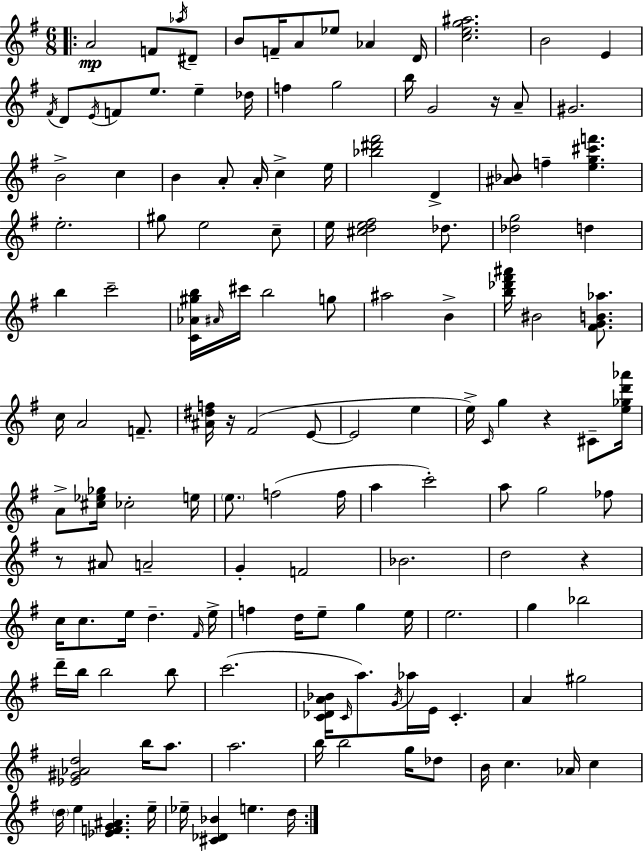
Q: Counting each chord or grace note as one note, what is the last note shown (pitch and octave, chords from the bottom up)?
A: D5